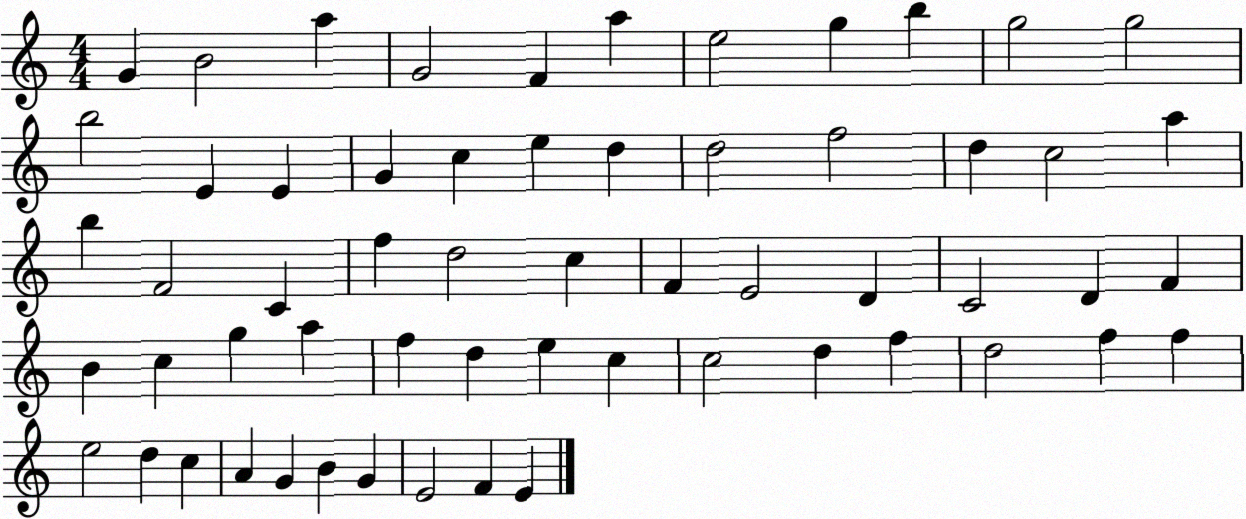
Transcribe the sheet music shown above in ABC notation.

X:1
T:
M:4/4
L:1/8
K:C
G2 B4 a2 | G4 F2 a2 | e4 g2 b2 | g4 g4 |
b4 E2 E2 | G2 c2 e2 d2 | d4 f4 | d2 c4 a2 |
b2 F4 C2 | f2 d4 c2 | F2 E4 D2 | C4 D2 F2 |
B2 c2 g2 a2 | f2 d2 e2 c2 | c4 d2 f2 | d4 f2 f2 |
e4 d2 c2 | A2 G2 B2 G2 | E4 F2 E2 |]